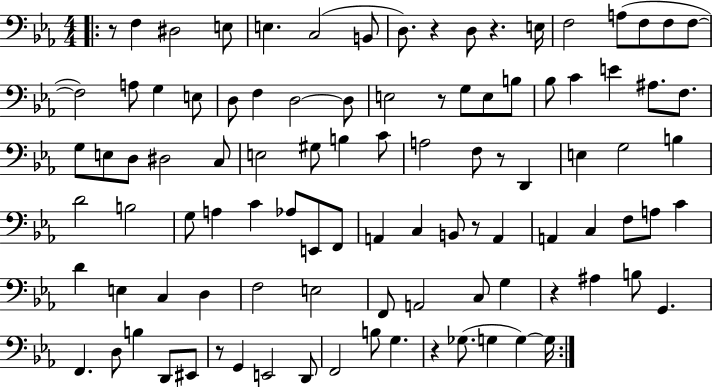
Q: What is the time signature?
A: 4/4